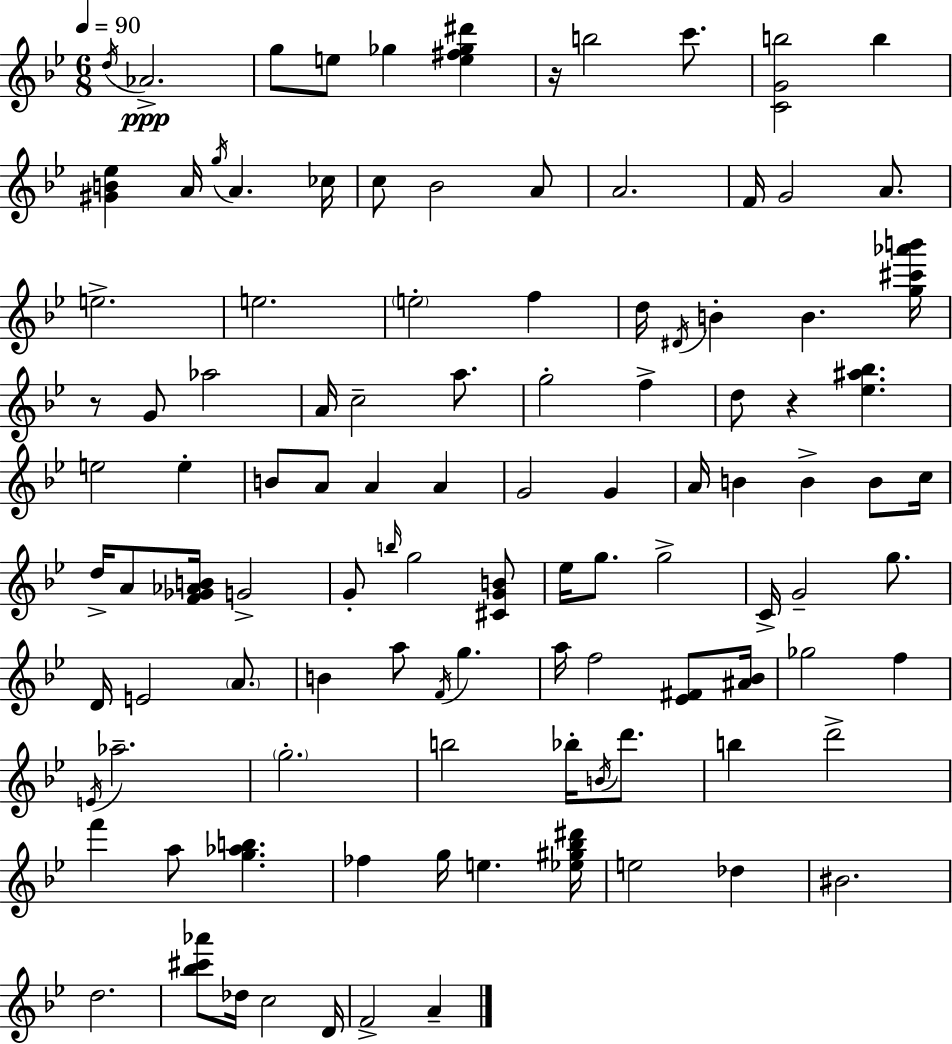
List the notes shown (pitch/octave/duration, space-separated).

{D5/s} Ab4/h. G5/e E5/e Gb5/q [E5,F#5,Gb5,D#6]/q R/s B5/h C6/e. [C4,G4,B5]/h B5/q [G#4,B4,Eb5]/q A4/s {G5/s} A4/q. Cb5/s C5/e Bb4/h A4/e A4/h. F4/s G4/h A4/e. E5/h. E5/h. E5/h F5/q D5/s {D#4/s} B4/q B4/q. [G5,C#6,Ab6,B6]/s R/e G4/e Ab5/h A4/s C5/h A5/e. G5/h F5/q D5/e R/q [Eb5,A#5,Bb5]/q. E5/h E5/q B4/e A4/e A4/q A4/q G4/h G4/q A4/s B4/q B4/q B4/e C5/s D5/s A4/e [F4,Gb4,Ab4,B4]/s G4/h G4/e {B5/s} G5/h [C#4,G4,B4]/e Eb5/s G5/e. G5/h C4/s G4/h G5/e. D4/s E4/h A4/e. B4/q A5/e {F4/s} G5/q. A5/s F5/h [Eb4,F#4]/e [A#4,Bb4]/s Gb5/h F5/q {E4/s} Ab5/h. G5/h. B5/h Bb5/s {B4/s} D6/e. B5/q D6/h F6/q A5/e [G5,Ab5,B5]/q. Fb5/q G5/s E5/q. [Eb5,G#5,Bb5,D#6]/s E5/h Db5/q B#4/h. D5/h. [Bb5,C#6,Ab6]/e Db5/s C5/h D4/s F4/h A4/q